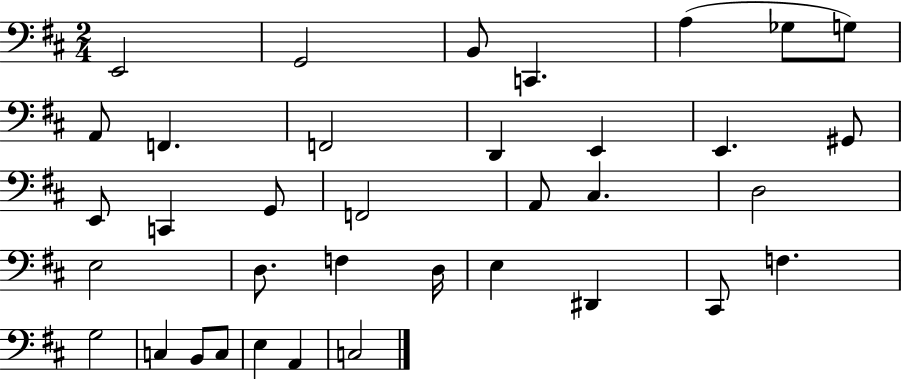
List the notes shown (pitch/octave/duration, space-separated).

E2/h G2/h B2/e C2/q. A3/q Gb3/e G3/e A2/e F2/q. F2/h D2/q E2/q E2/q. G#2/e E2/e C2/q G2/e F2/h A2/e C#3/q. D3/h E3/h D3/e. F3/q D3/s E3/q D#2/q C#2/e F3/q. G3/h C3/q B2/e C3/e E3/q A2/q C3/h